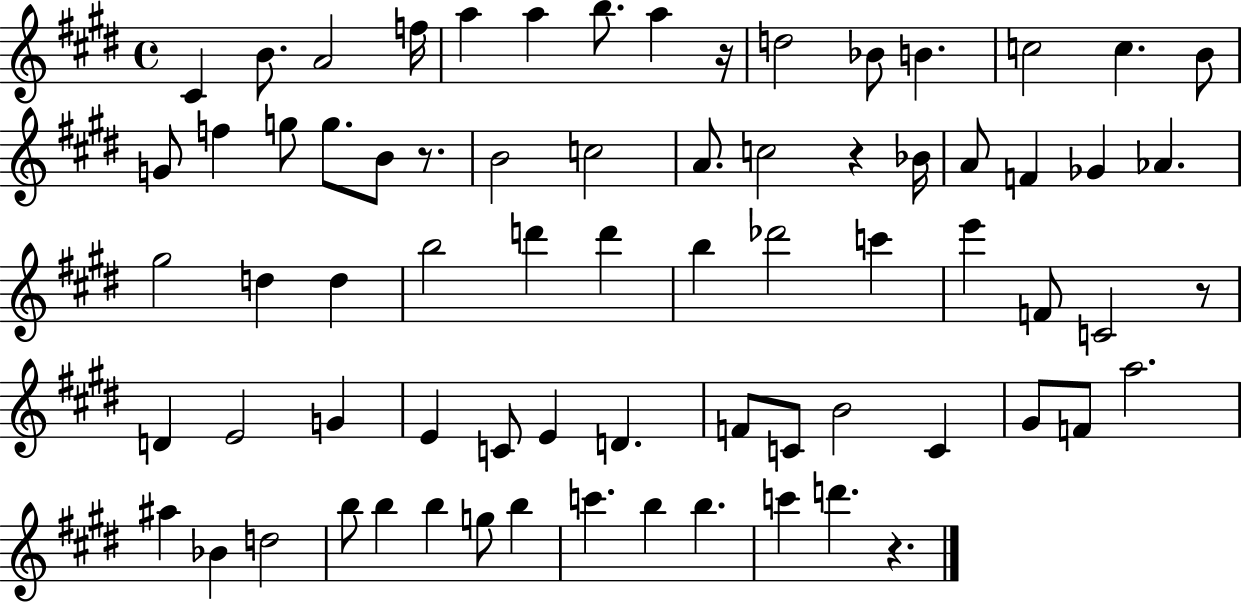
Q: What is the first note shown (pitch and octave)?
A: C#4